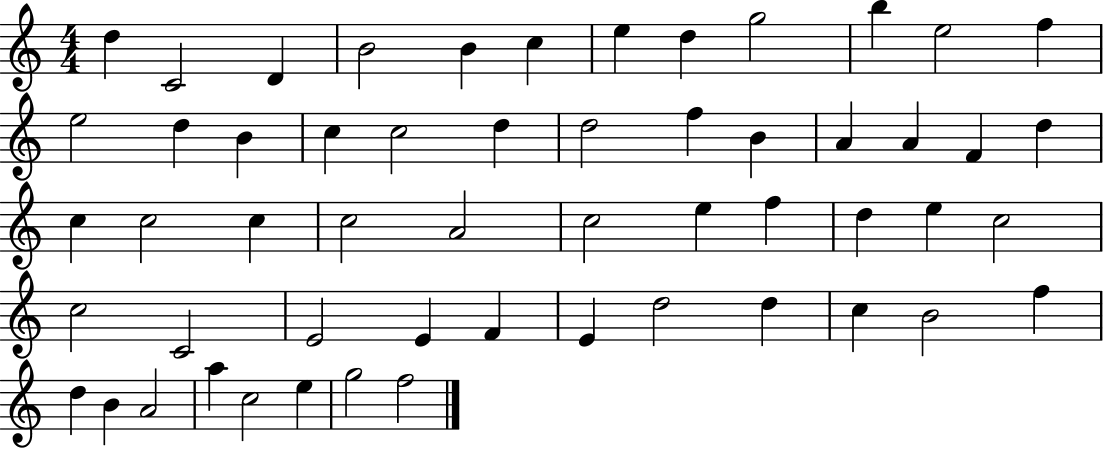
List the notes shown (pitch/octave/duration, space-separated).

D5/q C4/h D4/q B4/h B4/q C5/q E5/q D5/q G5/h B5/q E5/h F5/q E5/h D5/q B4/q C5/q C5/h D5/q D5/h F5/q B4/q A4/q A4/q F4/q D5/q C5/q C5/h C5/q C5/h A4/h C5/h E5/q F5/q D5/q E5/q C5/h C5/h C4/h E4/h E4/q F4/q E4/q D5/h D5/q C5/q B4/h F5/q D5/q B4/q A4/h A5/q C5/h E5/q G5/h F5/h